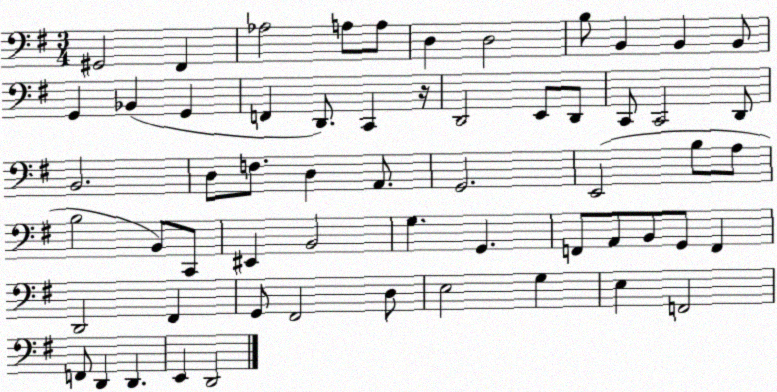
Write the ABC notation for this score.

X:1
T:
M:3/4
L:1/8
K:G clef=bass
^G,,4 F,,2 | _A,4 =A, =A, | D,2 D,4 | B, B,,2 B,,2 B,, |
G,,2 (_B,,2 G,,2 | =F,,2 D,,3/2) C,,2 z/2 | D,,4 E,, D,, | C,, C,,4 D,, |
B,,6 | D, =F,3/2 D,2 A,,3/2 | G,,6 | (E,,4 B, A, |
B,4 B,,) C,, | ^E,,2 B,,4 | G,3 G,,3 | =F,, A,, B,, G,, =F,,2 |
D,,4 F,,2 | G,, F,,4 D, | E,4 G,2 | E,2 =F,,4 |
=F,, D,,2 D,,3 | E,,2 D,,4 |]